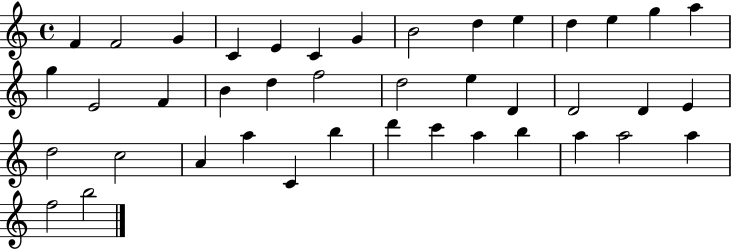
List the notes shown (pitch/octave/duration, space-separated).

F4/q F4/h G4/q C4/q E4/q C4/q G4/q B4/h D5/q E5/q D5/q E5/q G5/q A5/q G5/q E4/h F4/q B4/q D5/q F5/h D5/h E5/q D4/q D4/h D4/q E4/q D5/h C5/h A4/q A5/q C4/q B5/q D6/q C6/q A5/q B5/q A5/q A5/h A5/q F5/h B5/h